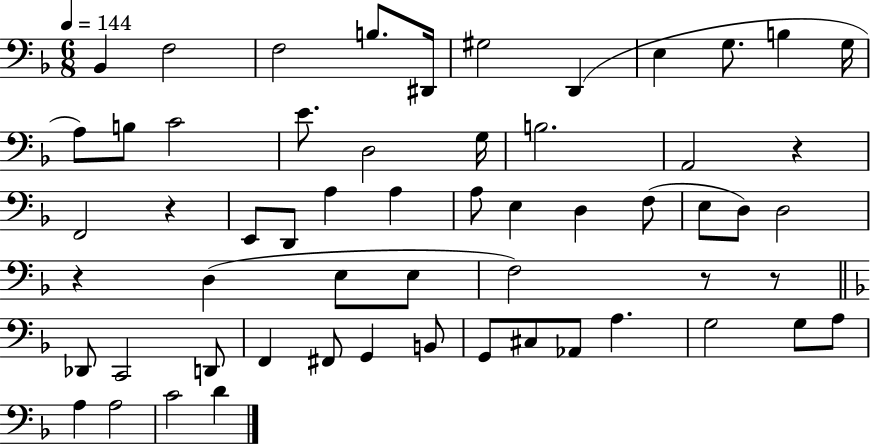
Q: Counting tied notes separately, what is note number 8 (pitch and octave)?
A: E3